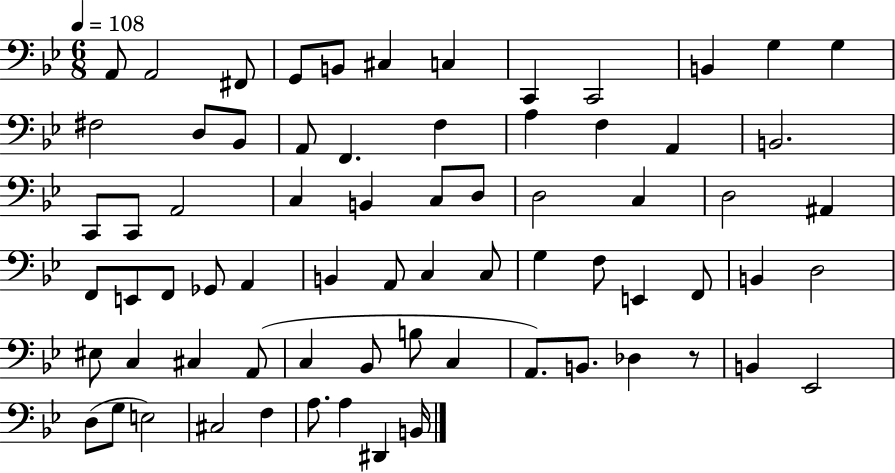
{
  \clef bass
  \numericTimeSignature
  \time 6/8
  \key bes \major
  \tempo 4 = 108
  a,8 a,2 fis,8 | g,8 b,8 cis4 c4 | c,4 c,2 | b,4 g4 g4 | \break fis2 d8 bes,8 | a,8 f,4. f4 | a4 f4 a,4 | b,2. | \break c,8 c,8 a,2 | c4 b,4 c8 d8 | d2 c4 | d2 ais,4 | \break f,8 e,8 f,8 ges,8 a,4 | b,4 a,8 c4 c8 | g4 f8 e,4 f,8 | b,4 d2 | \break eis8 c4 cis4 a,8( | c4 bes,8 b8 c4 | a,8.) b,8. des4 r8 | b,4 ees,2 | \break d8( g8 e2) | cis2 f4 | a8. a4 dis,4 b,16 | \bar "|."
}